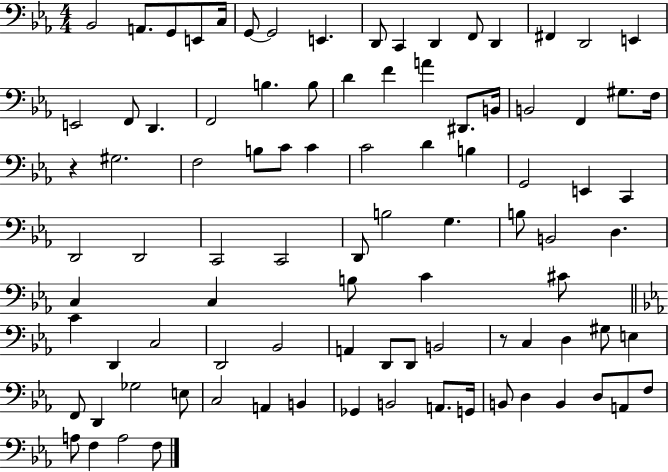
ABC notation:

X:1
T:
M:4/4
L:1/8
K:Eb clef=bass
B,,4 =A,,3/2 G,, =E,, C,/2 | G,,- G,,4 =E,,3 | D,, C,,2 D,,2 F,, D,,2 | ^F,,2 D,,4 =E,,2 |
=E,,4 F,, D,,3 | F,,4 =B,3 =B, | D2 F2 =A2 ^D,,3/2 =B,,/2 | =B,,4 F,,2 ^G,3/2 F,/2 |
z2 ^G,6 | F,4 =B, C C2 | C4 D2 =B,2 | G,,4 =E,,2 C,,2 |
D,,4 D,,4 | C,,4 C,,4 | D,, =B,4 G,3 | =B, =B,,4 D,3 |
C,2 C,2 =B, C2 ^C ||
K:Eb clef=bass
C2 D,,2 C,4 | D,,4 B,,4 | =A,,2 D,, D,, =B,,4 | z C,2 D,2 ^G, =E,2 |
F,, D,,2 _G,4 =E, | C,4 =A,,2 =B,,2 | _G,,2 =B,,4 =A,,3/2 =G,,/2 | =B,, D,2 =B,,2 D, =A,, F, |
=A, F,2 =A,4 F, |]